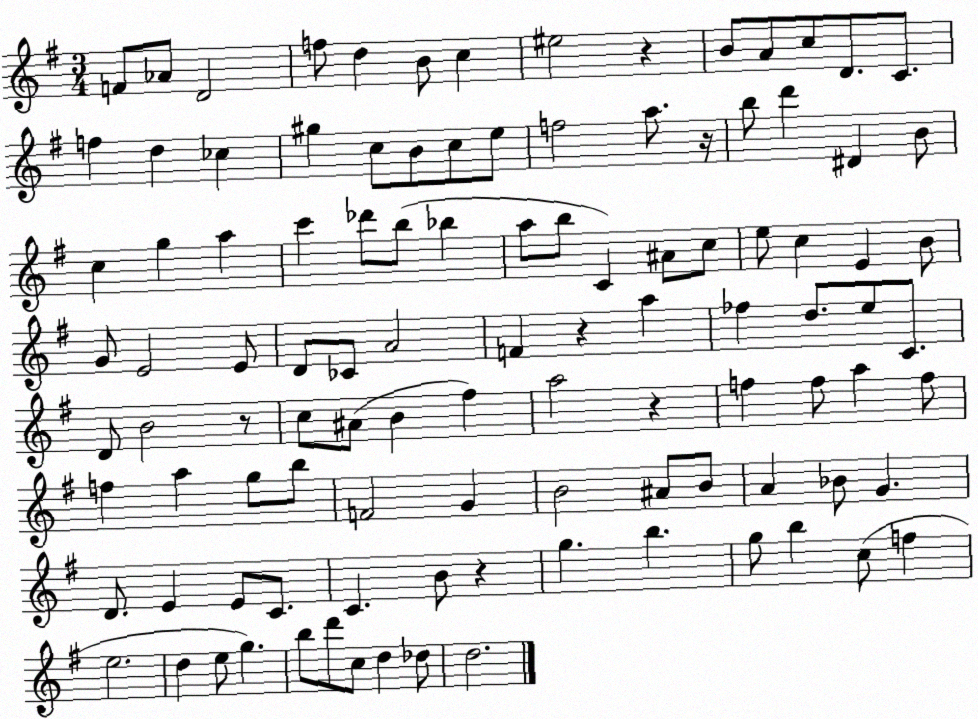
X:1
T:
M:3/4
L:1/8
K:G
=F _A D4 | =f d2 B c2 | ^e4 z2 | B A c D3/2 C3/2 |
=f2 d2 _c2 | ^g2 c B c e | =f4 a3/2 z/2 | b d'2 ^D2 B |
c2 g2 a2 | c'2 _d' (b _b2 | a b C2) ^A c | e c2 E2 B |
G E4 E | D _C A4 | =F2 z2 a2 | _f2 d3/2 e C3/2 |
D B4 z | c (^A B2 f2) | a4 z2 | =f2 =f a2 =f |
=f2 a2 g b | =F4 G2 | B4 ^A B | A2 _B G3 |
D3/2 E2 E C3/2 | C3 B z2 | g3 b3 | g b2 (c =f2 |
e6 | d2 e g3) | b d' c d2 _d | d6 |]